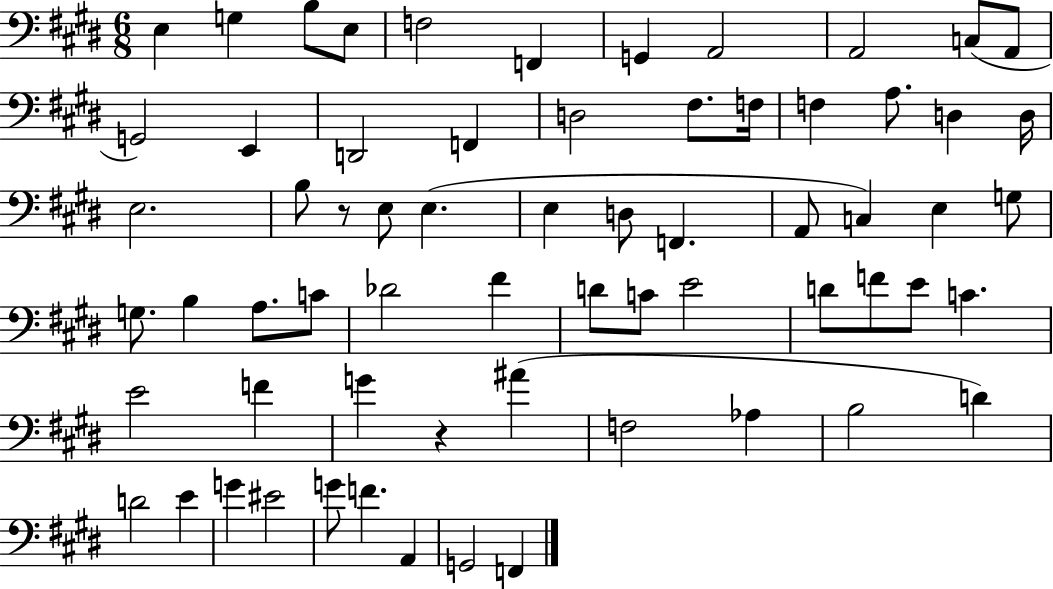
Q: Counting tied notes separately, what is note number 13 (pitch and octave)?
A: E2